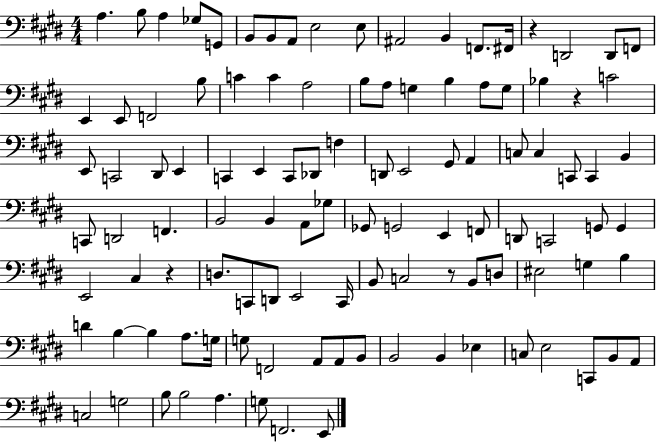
A3/q. B3/e A3/q Gb3/e G2/e B2/e B2/e A2/e E3/h E3/e A#2/h B2/q F2/e. F#2/s R/q D2/h D2/e F2/e E2/q E2/e F2/h B3/e C4/q C4/q A3/h B3/e A3/e G3/q B3/q A3/e G3/e Bb3/q R/q C4/h E2/e C2/h D#2/e E2/q C2/q E2/q C2/e Db2/e F3/q D2/e E2/h G#2/e A2/q C3/e C3/q C2/e C2/q B2/q C2/e D2/h F2/q. B2/h B2/q A2/e Gb3/e Gb2/e G2/h E2/q F2/e D2/e C2/h G2/e G2/q E2/h C#3/q R/q D3/e. C2/e D2/e E2/h C2/s B2/e C3/h R/e B2/e D3/e E#3/h G3/q B3/q D4/q B3/q B3/q A3/e. G3/s G3/e F2/h A2/e A2/e B2/e B2/h B2/q Eb3/q C3/e E3/h C2/e B2/e A2/e C3/h G3/h B3/e B3/h A3/q. G3/e F2/h. E2/e